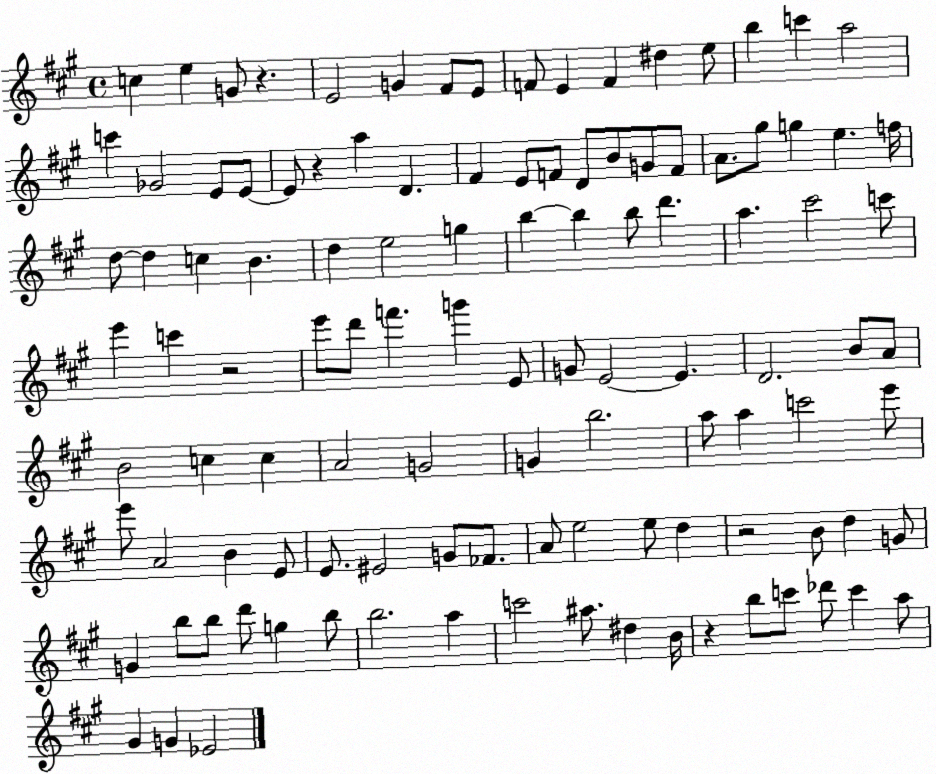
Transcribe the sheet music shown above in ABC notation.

X:1
T:
M:C
L:1/8
K:A
=c2 e2 =G z3 | E4 =G2 F E | =F E2 =F2 ^d2 e | b2 =c'2 a4 |
=c'2 _G4 E E- | E z2 a2 D3 | F2 E =F D B =G =F | A3/2 g =g2 e3 =f/2 |
d- d2 =c2 B3 | d2 e4 =g2 | b2- b2 b d'3 | a3 c'4 =c' |
e'2 =c'2 z4 | e' d' =f'3 =g'2 E | =G E4- E3 | D6 B A |
B4 =c2 =c2 | A4 =G4 | =G2 b6 | a a2 =c'4 e' |
e' A4 B2 E | E3/2 ^E4 =G _F3/2 | A e4 e d2 | z4 B d2 =G |
=G2 b b d' =g2 b | b6 a2 | =c'4 ^a3/2 ^d2 B/2 | z2 b =c' _d' =c'2 a |
G2 =G2 _E4 |]